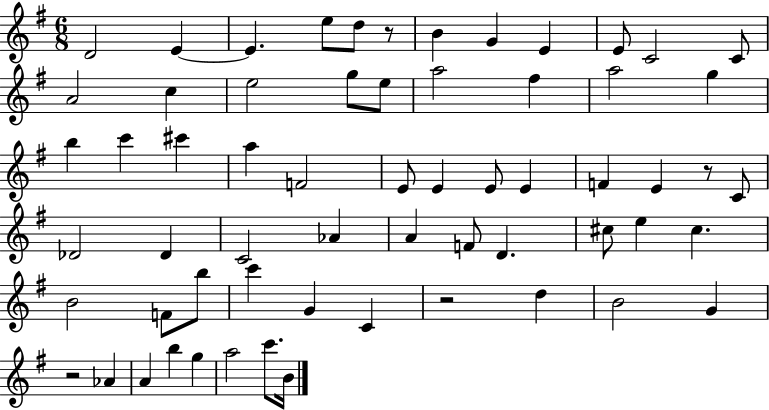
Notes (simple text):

D4/h E4/q E4/q. E5/e D5/e R/e B4/q G4/q E4/q E4/e C4/h C4/e A4/h C5/q E5/h G5/e E5/e A5/h F#5/q A5/h G5/q B5/q C6/q C#6/q A5/q F4/h E4/e E4/q E4/e E4/q F4/q E4/q R/e C4/e Db4/h Db4/q C4/h Ab4/q A4/q F4/e D4/q. C#5/e E5/q C#5/q. B4/h F4/e B5/e C6/q G4/q C4/q R/h D5/q B4/h G4/q R/h Ab4/q A4/q B5/q G5/q A5/h C6/e. B4/s